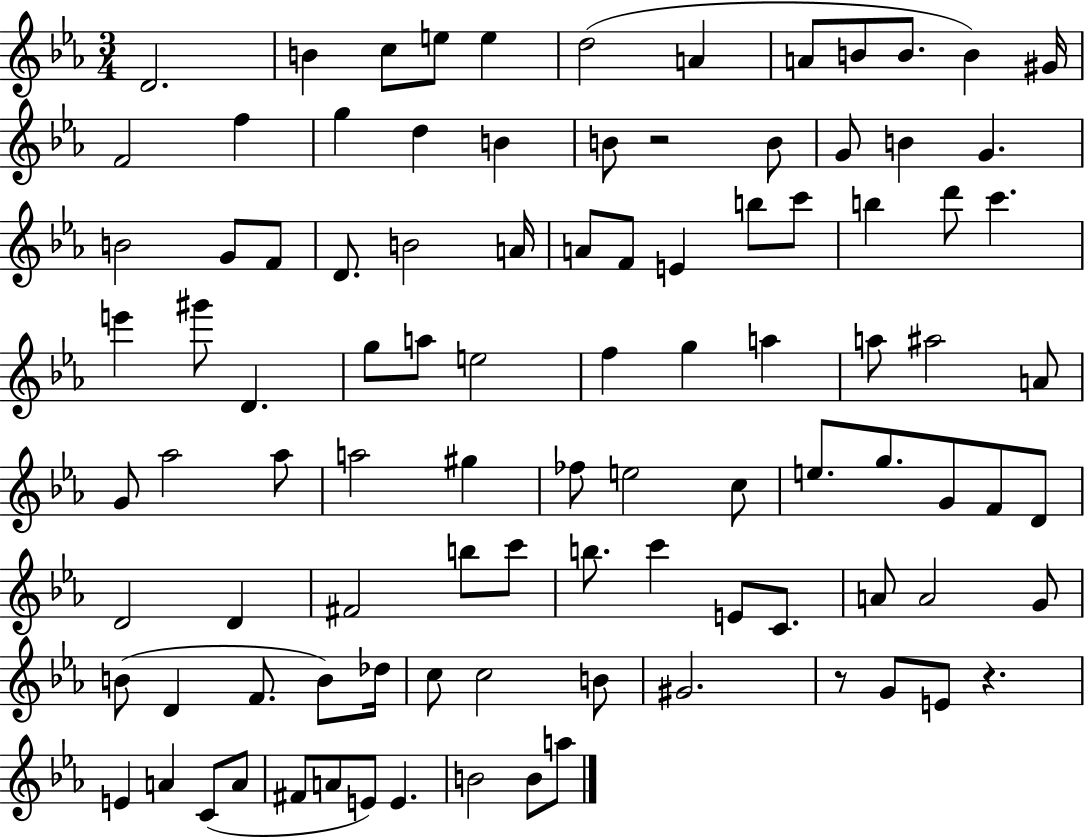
{
  \clef treble
  \numericTimeSignature
  \time 3/4
  \key ees \major
  d'2. | b'4 c''8 e''8 e''4 | d''2( a'4 | a'8 b'8 b'8. b'4) gis'16 | \break f'2 f''4 | g''4 d''4 b'4 | b'8 r2 b'8 | g'8 b'4 g'4. | \break b'2 g'8 f'8 | d'8. b'2 a'16 | a'8 f'8 e'4 b''8 c'''8 | b''4 d'''8 c'''4. | \break e'''4 gis'''8 d'4. | g''8 a''8 e''2 | f''4 g''4 a''4 | a''8 ais''2 a'8 | \break g'8 aes''2 aes''8 | a''2 gis''4 | fes''8 e''2 c''8 | e''8. g''8. g'8 f'8 d'8 | \break d'2 d'4 | fis'2 b''8 c'''8 | b''8. c'''4 e'8 c'8. | a'8 a'2 g'8 | \break b'8( d'4 f'8. b'8) des''16 | c''8 c''2 b'8 | gis'2. | r8 g'8 e'8 r4. | \break e'4 a'4 c'8( a'8 | fis'8 a'8 e'8) e'4. | b'2 b'8 a''8 | \bar "|."
}